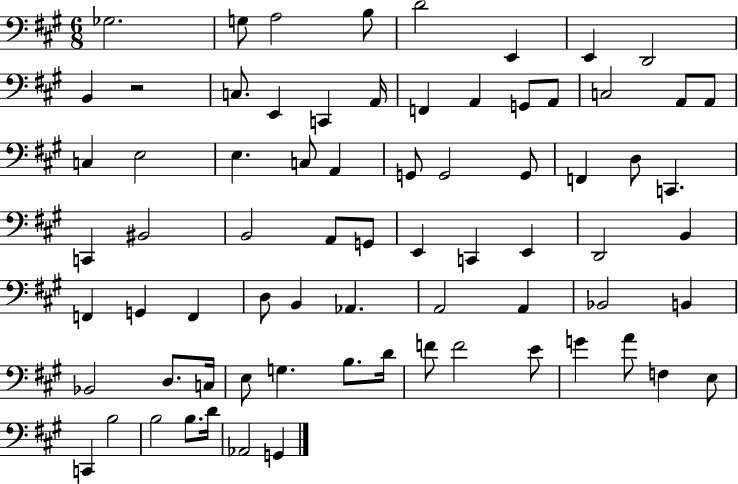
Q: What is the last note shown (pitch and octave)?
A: G2